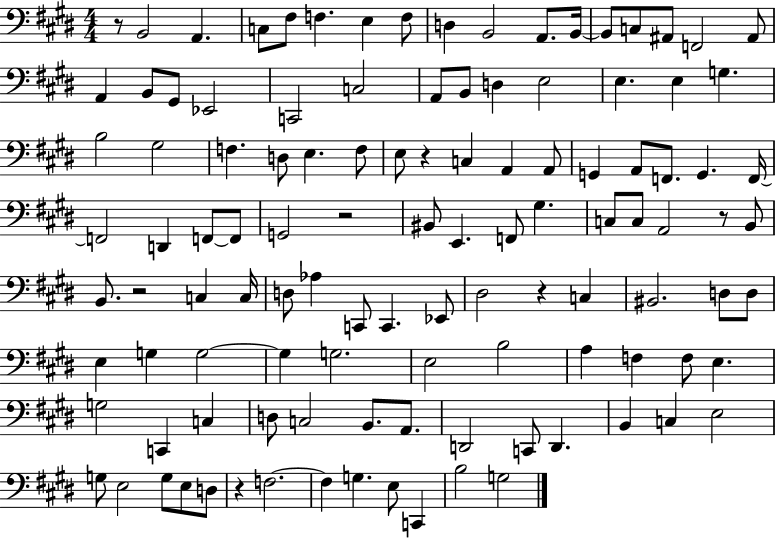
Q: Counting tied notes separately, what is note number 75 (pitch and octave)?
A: G3